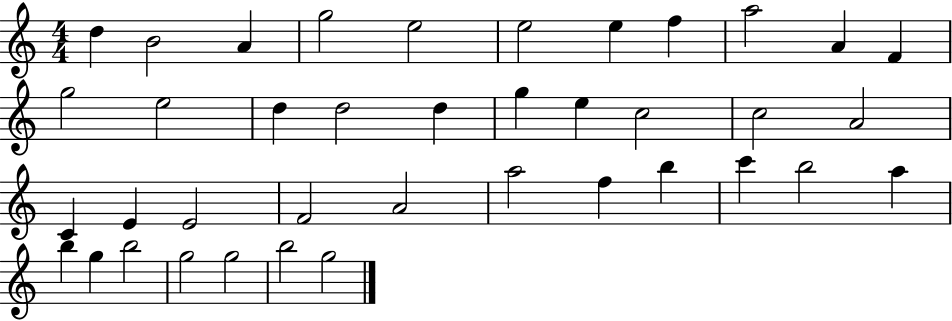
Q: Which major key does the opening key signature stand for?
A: C major